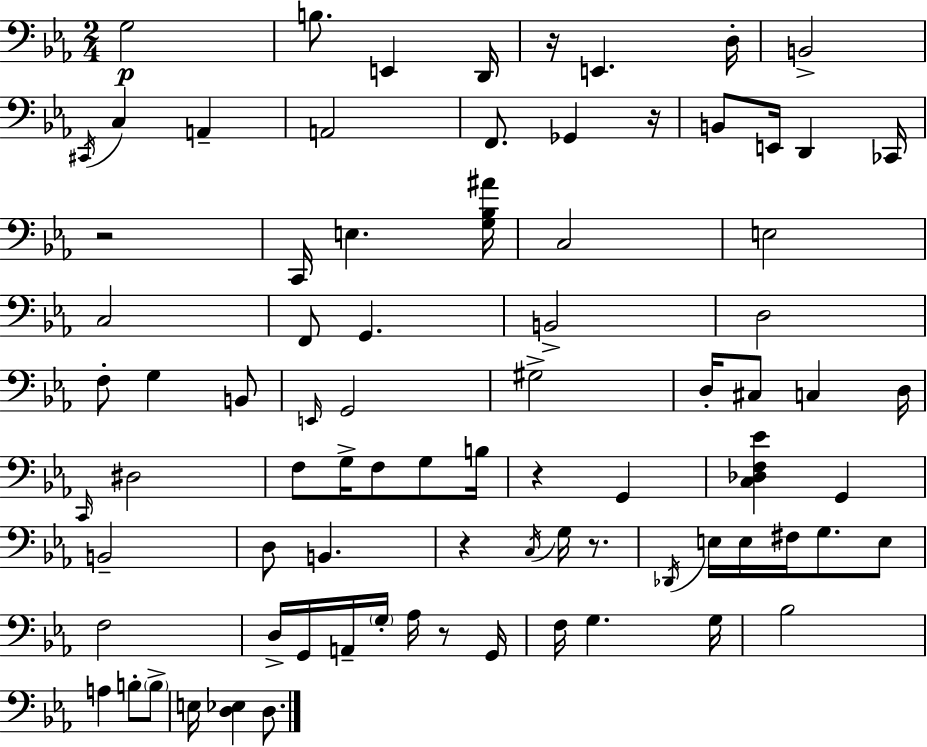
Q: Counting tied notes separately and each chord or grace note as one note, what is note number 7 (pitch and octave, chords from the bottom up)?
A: B2